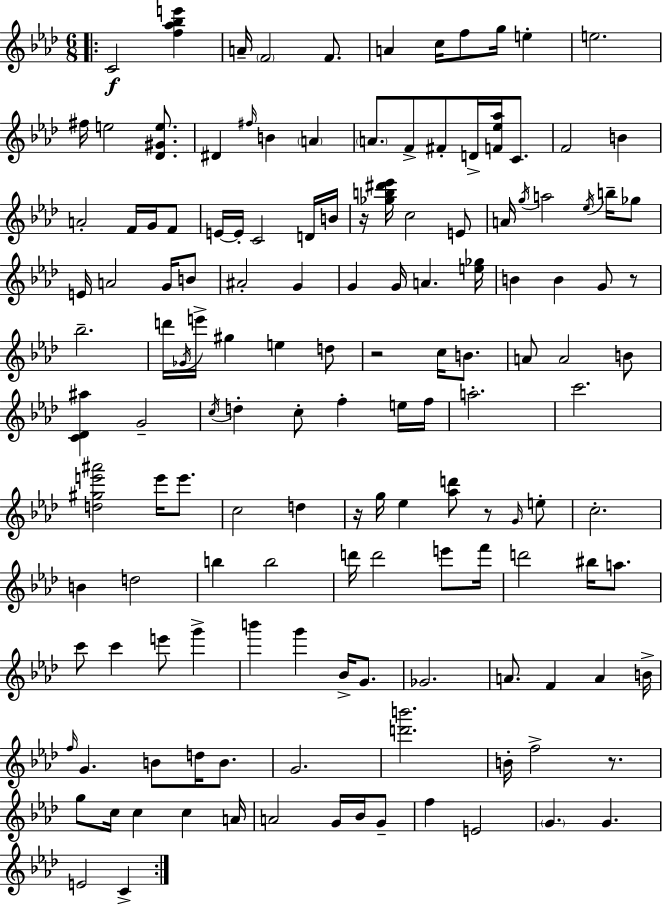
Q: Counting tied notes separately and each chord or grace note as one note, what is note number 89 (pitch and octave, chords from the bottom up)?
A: E5